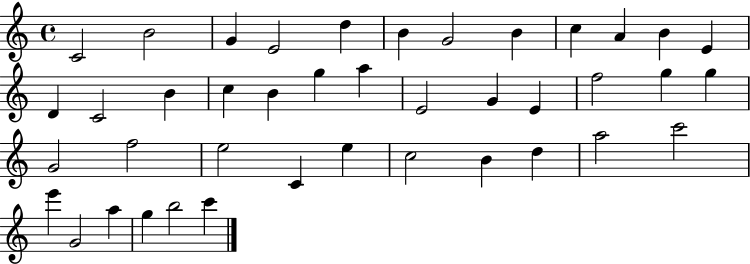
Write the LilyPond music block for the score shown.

{
  \clef treble
  \time 4/4
  \defaultTimeSignature
  \key c \major
  c'2 b'2 | g'4 e'2 d''4 | b'4 g'2 b'4 | c''4 a'4 b'4 e'4 | \break d'4 c'2 b'4 | c''4 b'4 g''4 a''4 | e'2 g'4 e'4 | f''2 g''4 g''4 | \break g'2 f''2 | e''2 c'4 e''4 | c''2 b'4 d''4 | a''2 c'''2 | \break e'''4 g'2 a''4 | g''4 b''2 c'''4 | \bar "|."
}